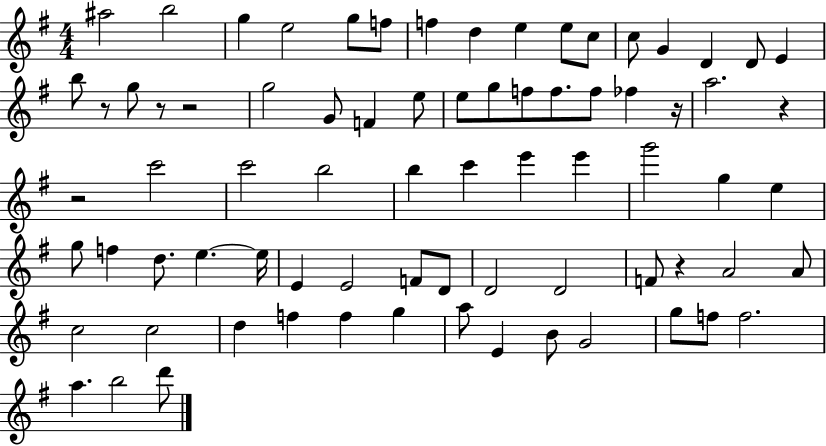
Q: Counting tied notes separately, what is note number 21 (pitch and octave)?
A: F4